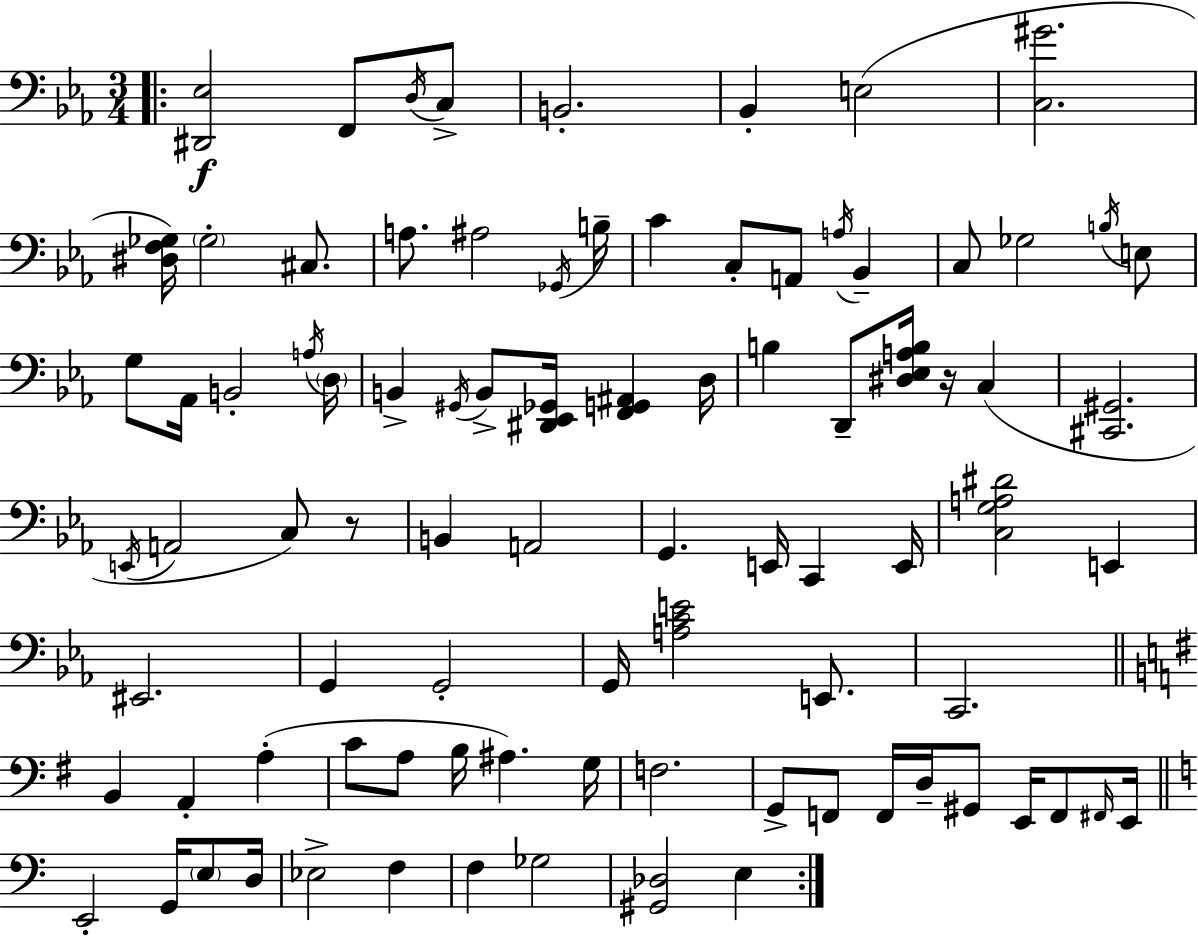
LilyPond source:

{
  \clef bass
  \numericTimeSignature
  \time 3/4
  \key c \minor
  \repeat volta 2 { \bar ".|:" <dis, ees>2\f f,8 \acciaccatura { d16 } c8-> | b,2.-. | bes,4-. e2( | <c gis'>2. | \break <dis f ges>16) \parenthesize ges2-. cis8. | a8. ais2 \acciaccatura { ges,16 } b16-- | c'4 c8-. a,8 \acciaccatura { a16 } bes,4-- | c8 ges2 \acciaccatura { b16 } e8 | \break g8 aes,16 b,2-. \acciaccatura { a16 } \parenthesize d16 | b,4-> \acciaccatura { gis,16 } b,8-> <dis, ees, ges,>16 <f, g, ais,>4 d16 | b4 d,8-- <dis ees a b>16 r16 c4( | <cis, gis,>2. | \break \acciaccatura { e,16 } a,2 c8) r8 | b,4 a,2 | g,4. e,16 c,4 e,16 | <c g a dis'>2 e,4 | \break eis,2. | g,4 g,2-. | g,16 <a c' e'>2 e,8. | c,2. | \break \bar "||" \break \key g \major b,4 a,4-. a4-.( | c'8 a8 b16 ais4.) g16 | f2. | g,8-> f,8 f,16 d16-- gis,8 e,16 f,8 \grace { fis,16 } e,16 | \break \bar "||" \break \key c \major e,2-. g,16 \parenthesize e8 d16 | ees2-> f4 | f4 ges2 | <gis, des>2 e4 | \break }
}